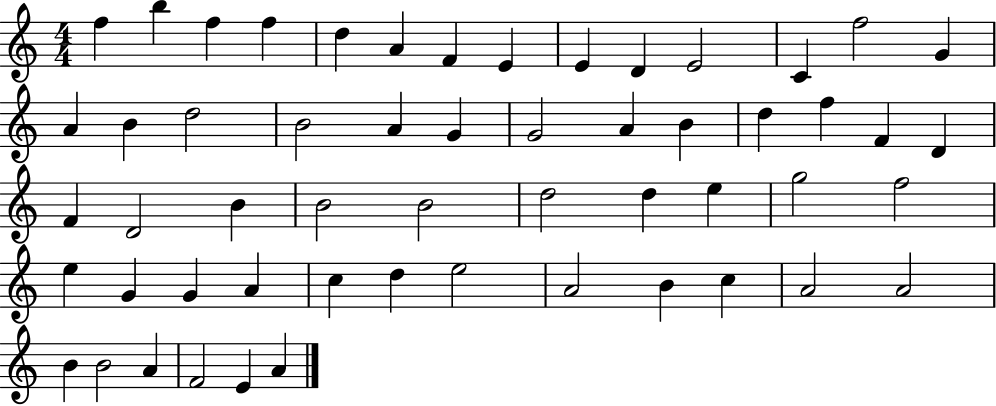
{
  \clef treble
  \numericTimeSignature
  \time 4/4
  \key c \major
  f''4 b''4 f''4 f''4 | d''4 a'4 f'4 e'4 | e'4 d'4 e'2 | c'4 f''2 g'4 | \break a'4 b'4 d''2 | b'2 a'4 g'4 | g'2 a'4 b'4 | d''4 f''4 f'4 d'4 | \break f'4 d'2 b'4 | b'2 b'2 | d''2 d''4 e''4 | g''2 f''2 | \break e''4 g'4 g'4 a'4 | c''4 d''4 e''2 | a'2 b'4 c''4 | a'2 a'2 | \break b'4 b'2 a'4 | f'2 e'4 a'4 | \bar "|."
}